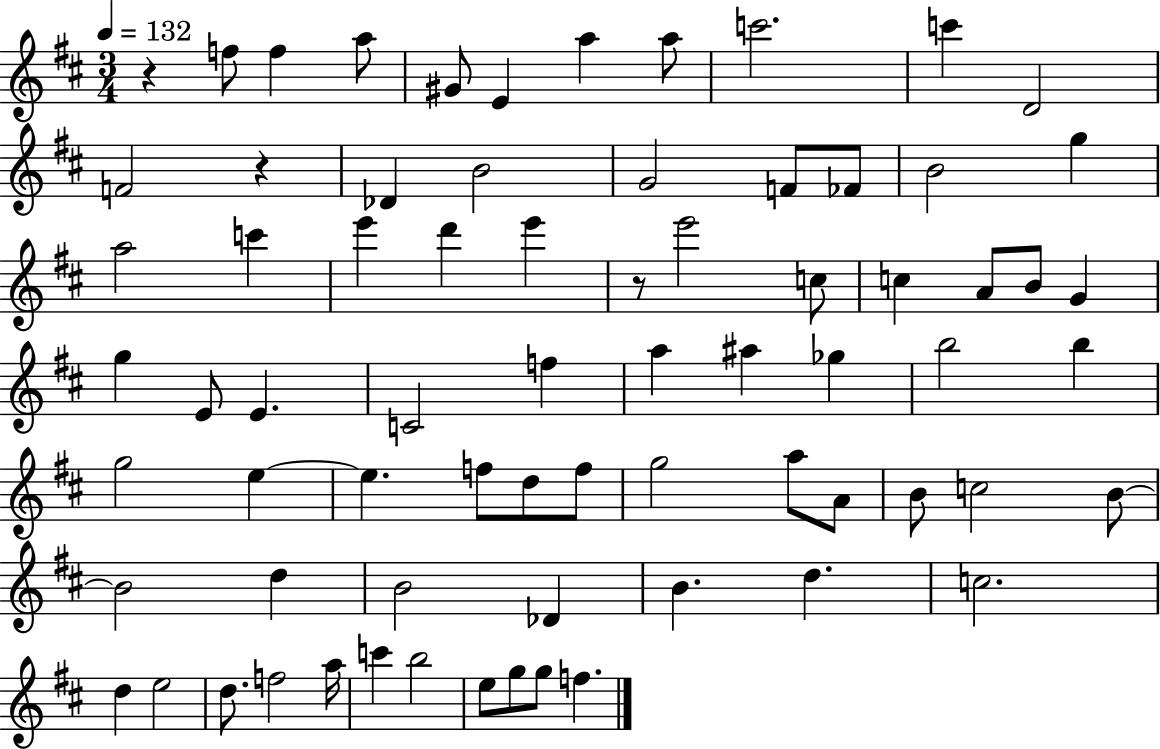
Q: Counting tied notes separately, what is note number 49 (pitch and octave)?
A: B4